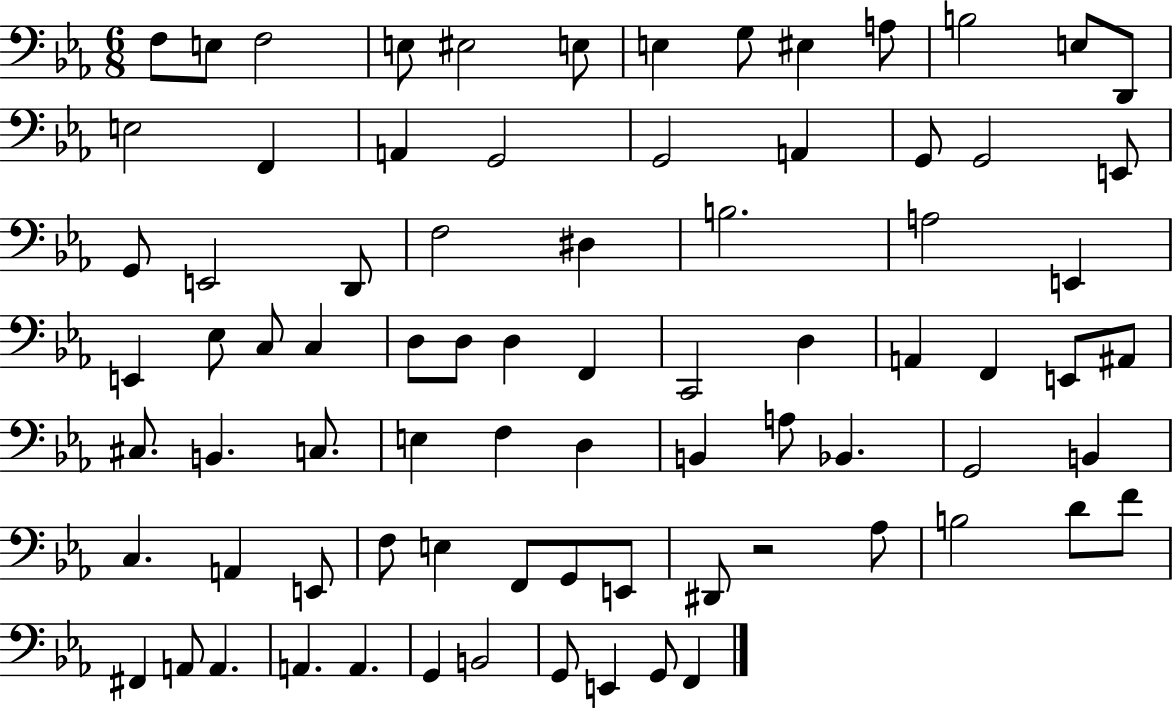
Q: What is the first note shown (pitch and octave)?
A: F3